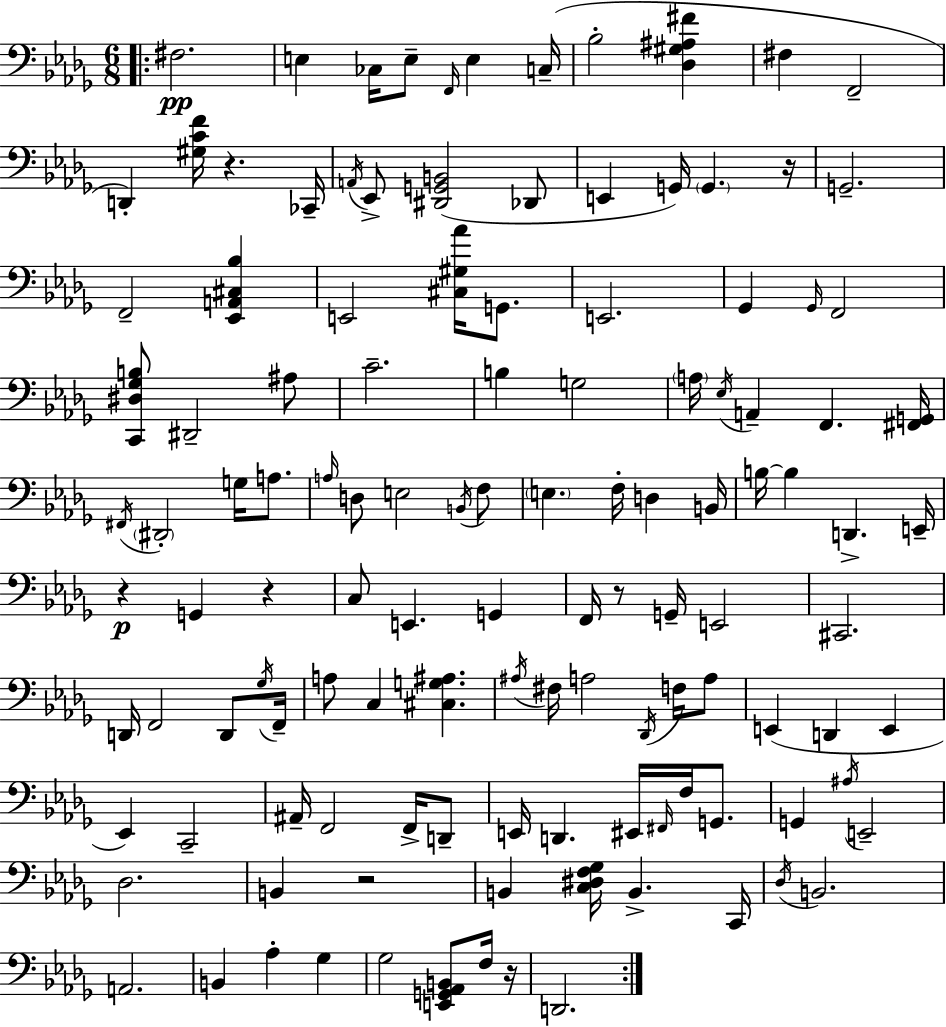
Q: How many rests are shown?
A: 7